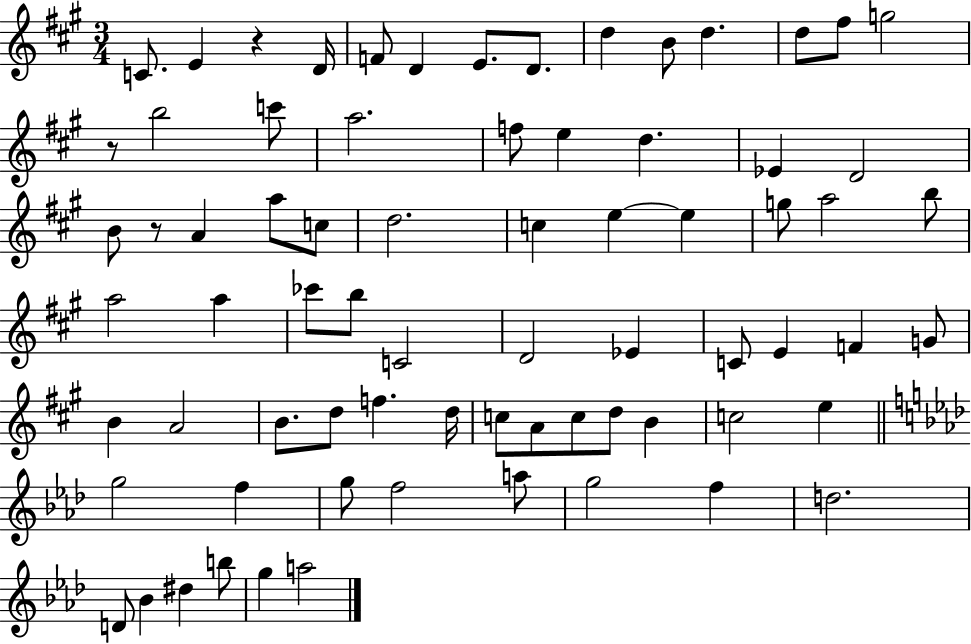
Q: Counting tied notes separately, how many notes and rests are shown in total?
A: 73